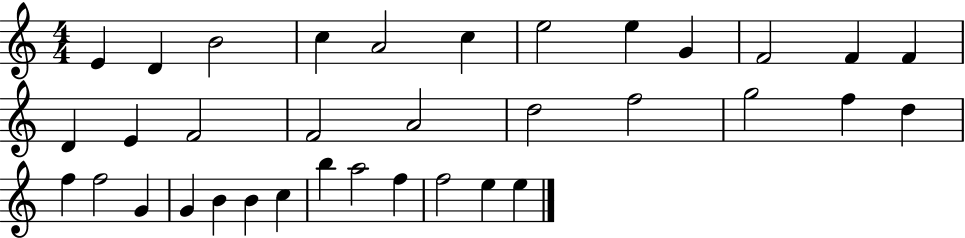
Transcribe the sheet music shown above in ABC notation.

X:1
T:
M:4/4
L:1/8
K:C
E2 D2 B4 | c2 A4 c2 | e4 e2 G2 | F4 F2 F2 |
D2 E2 F4 | F4 A4 | d4 f4 | g4 f2 d2 |
f2 f4 G2 | G2 B2 B2 c2 | b2 a4 f2 | f4 e2 e2 |]